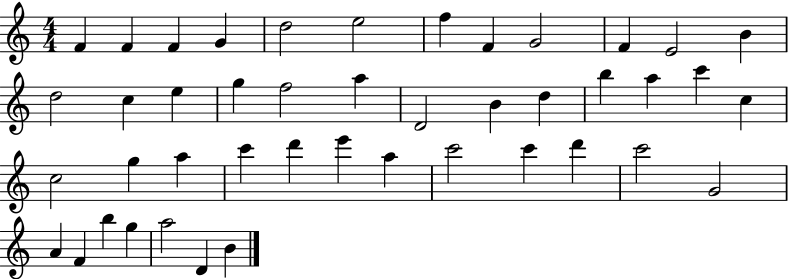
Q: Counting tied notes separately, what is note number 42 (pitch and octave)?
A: A5